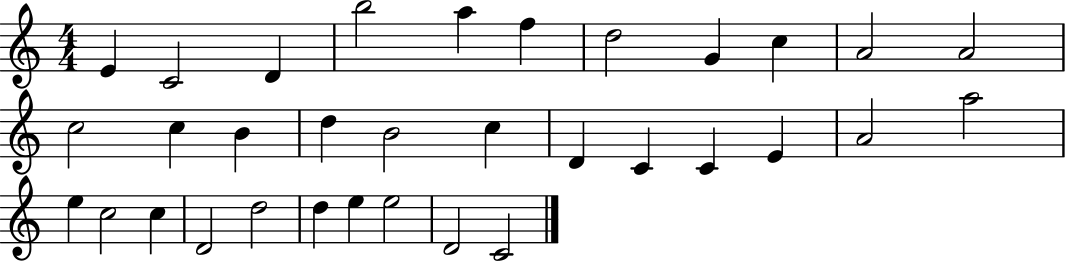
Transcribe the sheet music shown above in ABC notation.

X:1
T:
M:4/4
L:1/8
K:C
E2 C4 D2 | b4 a2 f2 | d4 G2 c2 | A4 A4 |
c4 c2 B2 | d2 B4 c2 | D2 C2 C2 E2 | A4 a4 |
e2 c4 c2 | D4 d4 | d2 e2 e4 | D4 C4 |]